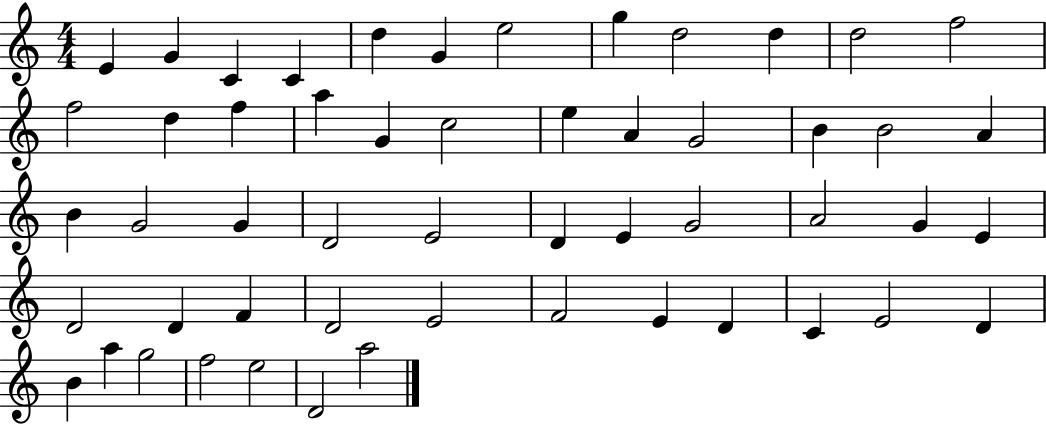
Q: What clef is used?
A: treble